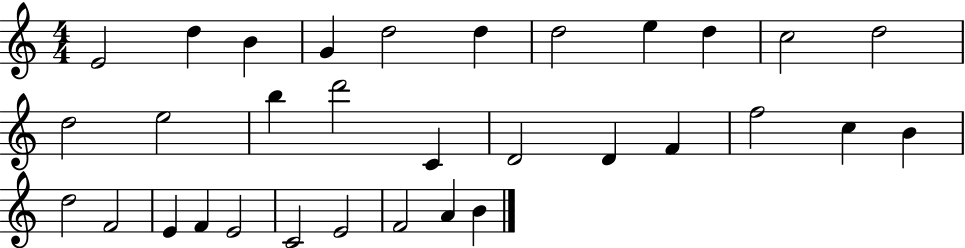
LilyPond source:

{
  \clef treble
  \numericTimeSignature
  \time 4/4
  \key c \major
  e'2 d''4 b'4 | g'4 d''2 d''4 | d''2 e''4 d''4 | c''2 d''2 | \break d''2 e''2 | b''4 d'''2 c'4 | d'2 d'4 f'4 | f''2 c''4 b'4 | \break d''2 f'2 | e'4 f'4 e'2 | c'2 e'2 | f'2 a'4 b'4 | \break \bar "|."
}